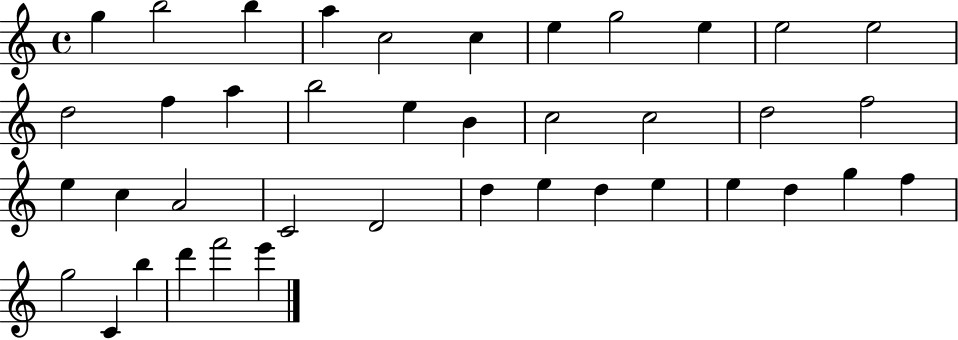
G5/q B5/h B5/q A5/q C5/h C5/q E5/q G5/h E5/q E5/h E5/h D5/h F5/q A5/q B5/h E5/q B4/q C5/h C5/h D5/h F5/h E5/q C5/q A4/h C4/h D4/h D5/q E5/q D5/q E5/q E5/q D5/q G5/q F5/q G5/h C4/q B5/q D6/q F6/h E6/q